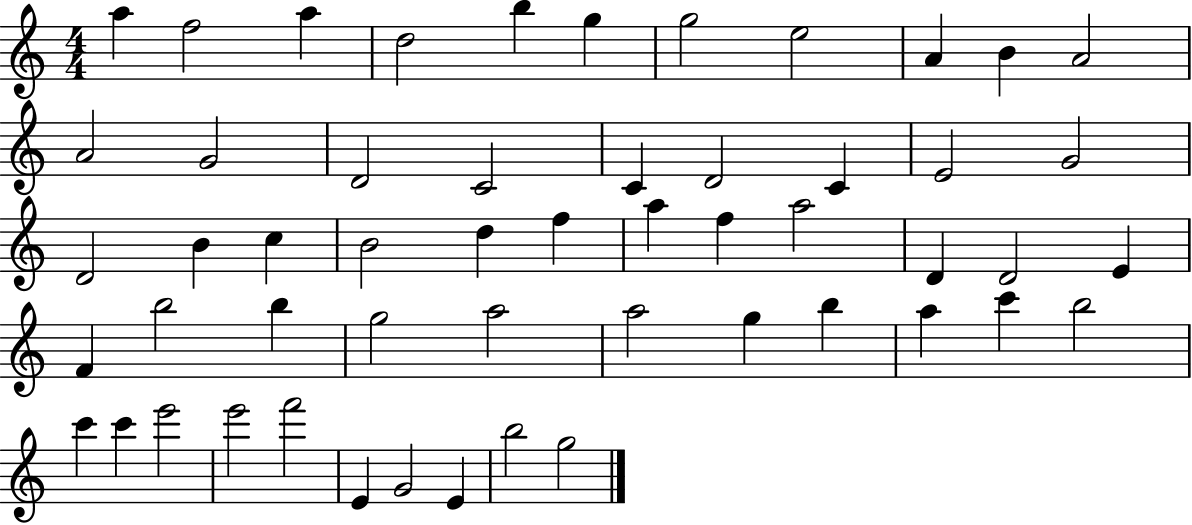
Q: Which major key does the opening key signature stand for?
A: C major